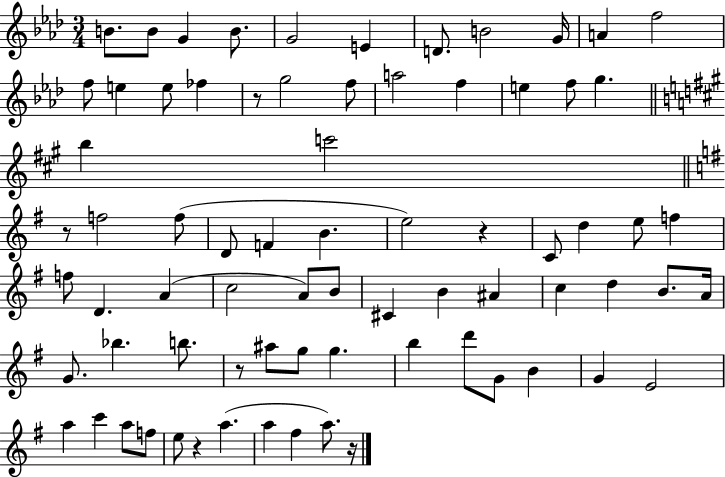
B4/e. B4/e G4/q B4/e. G4/h E4/q D4/e. B4/h G4/s A4/q F5/h F5/e E5/q E5/e Fb5/q R/e G5/h F5/e A5/h F5/q E5/q F5/e G5/q. B5/q C6/h R/e F5/h F5/e D4/e F4/q B4/q. E5/h R/q C4/e D5/q E5/e F5/q F5/e D4/q. A4/q C5/h A4/e B4/e C#4/q B4/q A#4/q C5/q D5/q B4/e. A4/s G4/e. Bb5/q. B5/e. R/e A#5/e G5/e G5/q. B5/q D6/e G4/e B4/q G4/q E4/h A5/q C6/q A5/e F5/e E5/e R/q A5/q. A5/q F#5/q A5/e. R/s